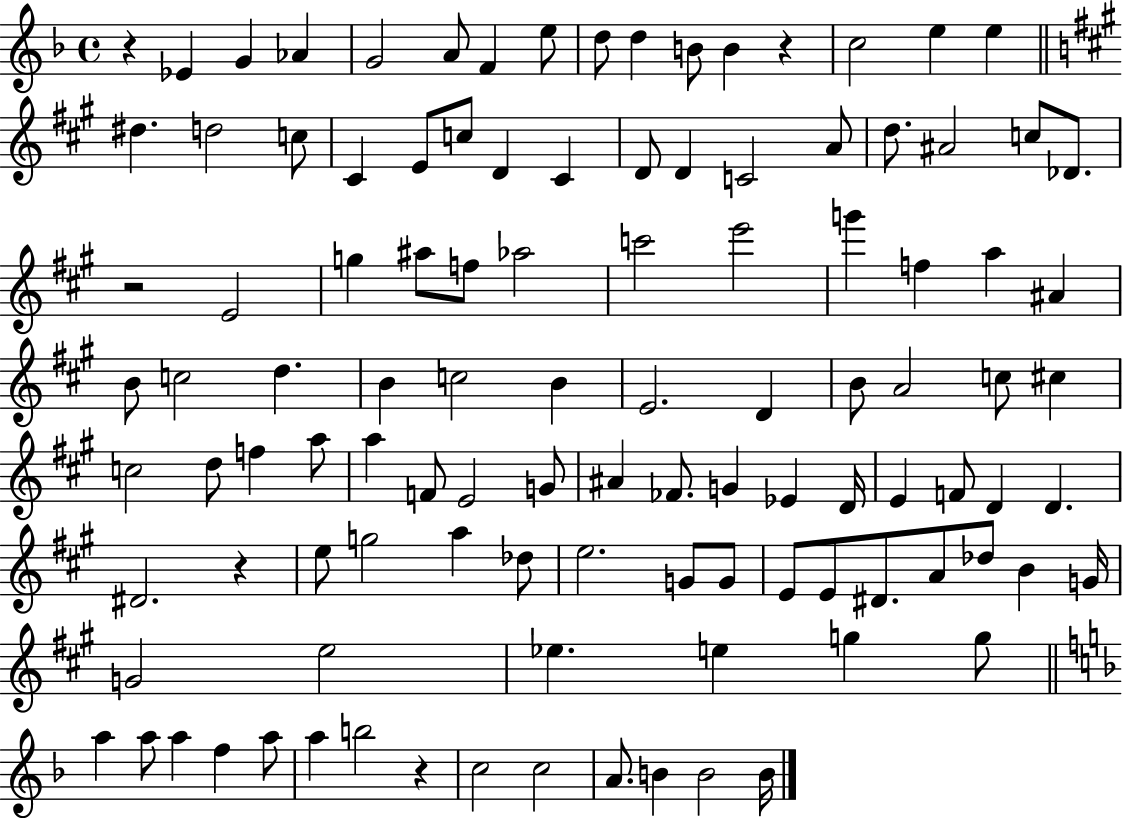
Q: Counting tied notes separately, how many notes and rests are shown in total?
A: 109